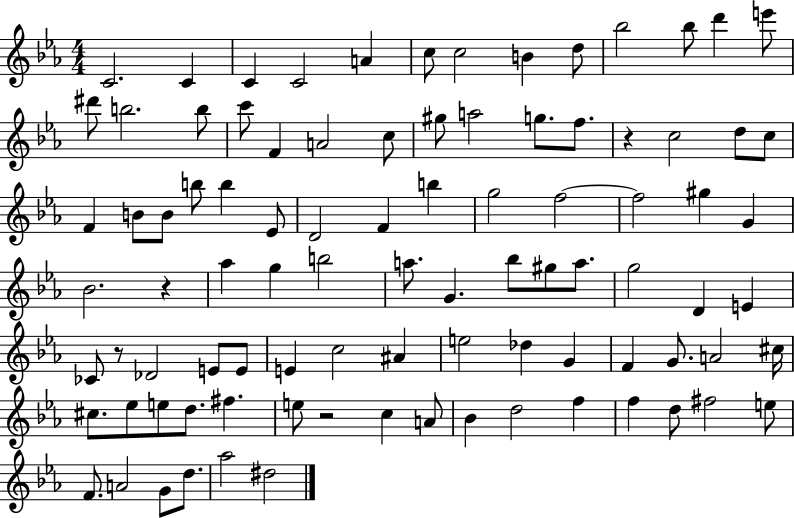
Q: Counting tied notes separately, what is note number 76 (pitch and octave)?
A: Bb4